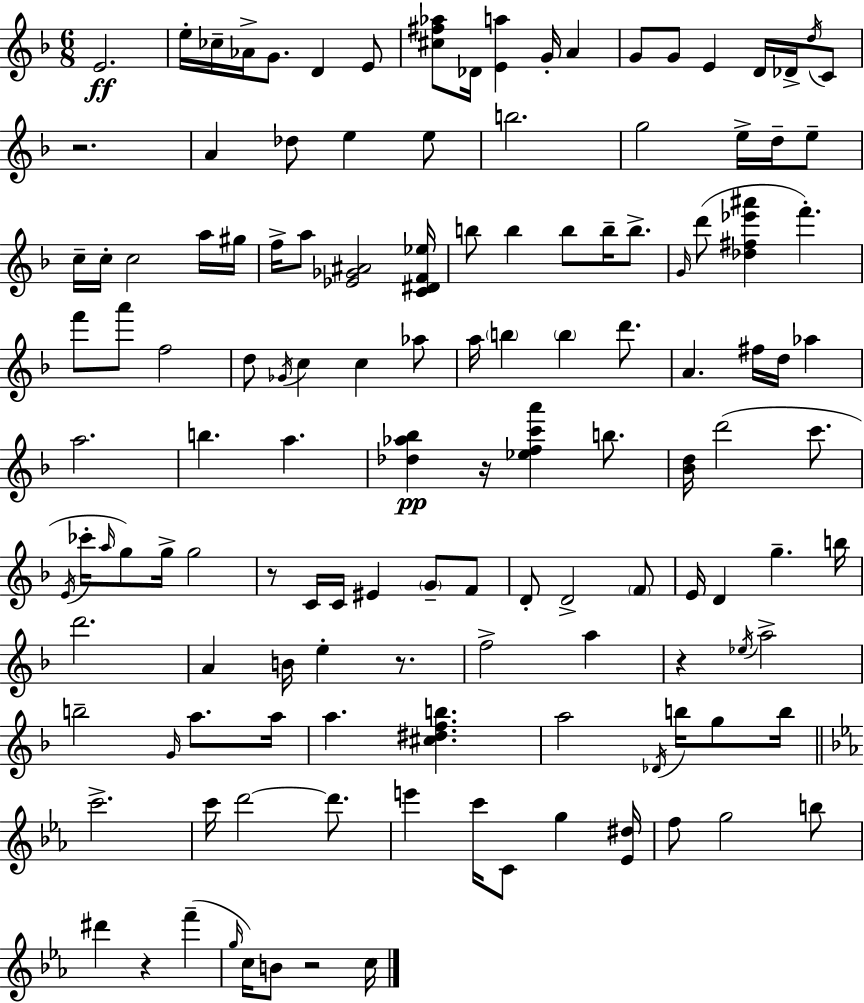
X:1
T:
M:6/8
L:1/8
K:F
!ff!E6 | .e/2 !tenuto!_c/2 !accent!_A/2 G3/2 D2 E | [^c^f_a] _D/2 [E=a]2 .G/2 =A2 | G G E2 D/2 !accent!_D/2 {/=d/2} C |
z6 | A2 _d e2 e | =b6 | g4 !accent!e/2 !tenuto!d/2 !tenuto!e |
!tenuto!c/2 .c/2 c4 a/2 ^g/2 | !accent!f/2 a [_E_G^A]4 [C^DF_e]/2 | =b =b2 =b !tenuto!=b/2 !accent!=b3/2 | {G/2} (d' [_d^f_e'^a']2 .=f'3) |
f' a' f4 | d {/_G/2} c2 c2 _a | a/2 =b2 =b2 d'3/2 | A3 ^f/2 d/2 _a2 |
a6 | =b3 a3 | !pp![_d_ab]2 z/2 [_efc'=a']2 =b3/2 | [Bd]/2 (d'4 c'3/2 |
{/E/2} ._c'/2 {a/2} g) !accent!g/2 g4 | z C/2 C/2 ^E2 !tenuto!G F | .D !accent!D4 F | E/2 D2 !tenuto!g3 =b/2 |
d'6 | A2 =B/2 .e2 z3/2 | !accent!f4 a2 | z2 {/_e/2} !accent!a4 |
!tenuto!=b4 {G/2} a3/2 a/2 | a3 [^c^df=b]3 | a4 {/_D/2} =b/2 g =b/2 ||
K:Cm
!accent!c'6 | c'/2 d'4- d'3/2 | =e'2 c'/2 C g2 [_E^d]/2 | f g4 =b |
^d'2 z2 (!tenuto!f'2 | {g/2} c/2) =B z4 c/2 |]